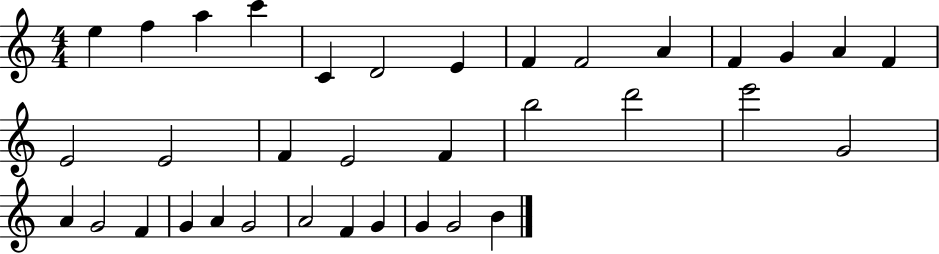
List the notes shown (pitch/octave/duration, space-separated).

E5/q F5/q A5/q C6/q C4/q D4/h E4/q F4/q F4/h A4/q F4/q G4/q A4/q F4/q E4/h E4/h F4/q E4/h F4/q B5/h D6/h E6/h G4/h A4/q G4/h F4/q G4/q A4/q G4/h A4/h F4/q G4/q G4/q G4/h B4/q